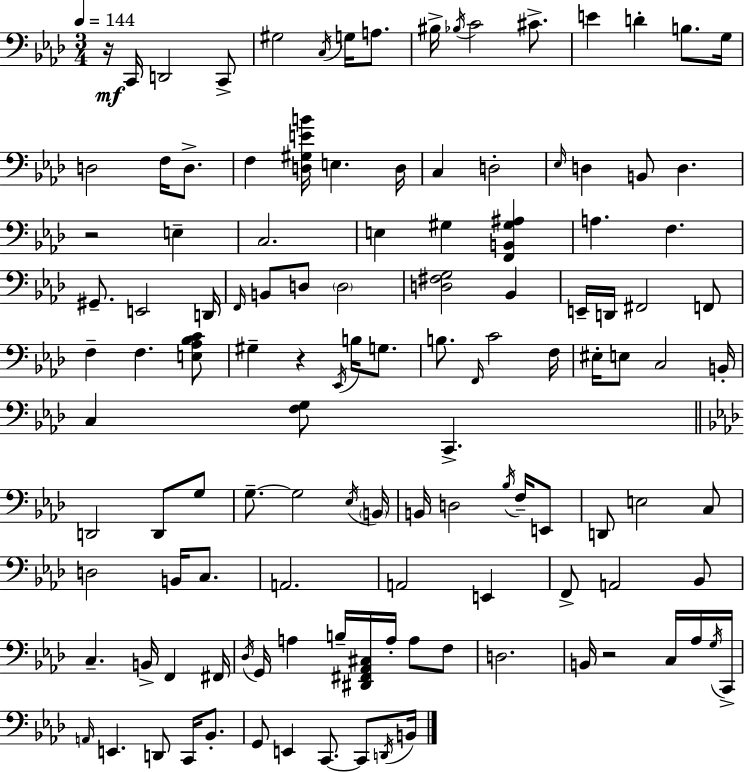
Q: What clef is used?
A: bass